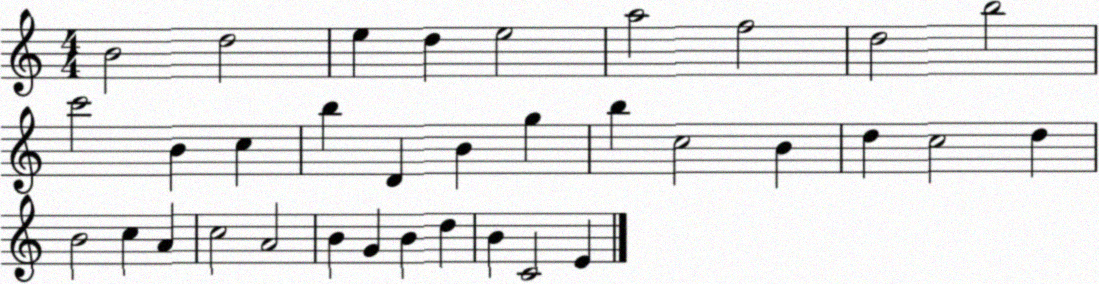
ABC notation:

X:1
T:
M:4/4
L:1/8
K:C
B4 d4 | e2 d2 e4 | a4 f4 | d4 b4 |
c'4 B2 c2 | b2 D2 B2 g2 | b2 c4 B2 | d2 c4 d2 |
B4 c2 A2 | c4 A4 | B2 G2 B2 d2 | B2 C4 E2 |]